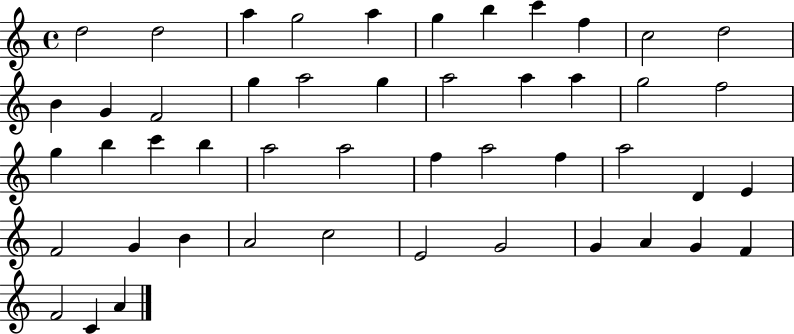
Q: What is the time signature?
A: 4/4